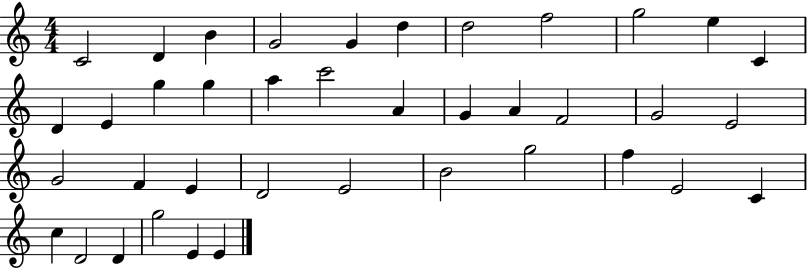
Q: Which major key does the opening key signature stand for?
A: C major